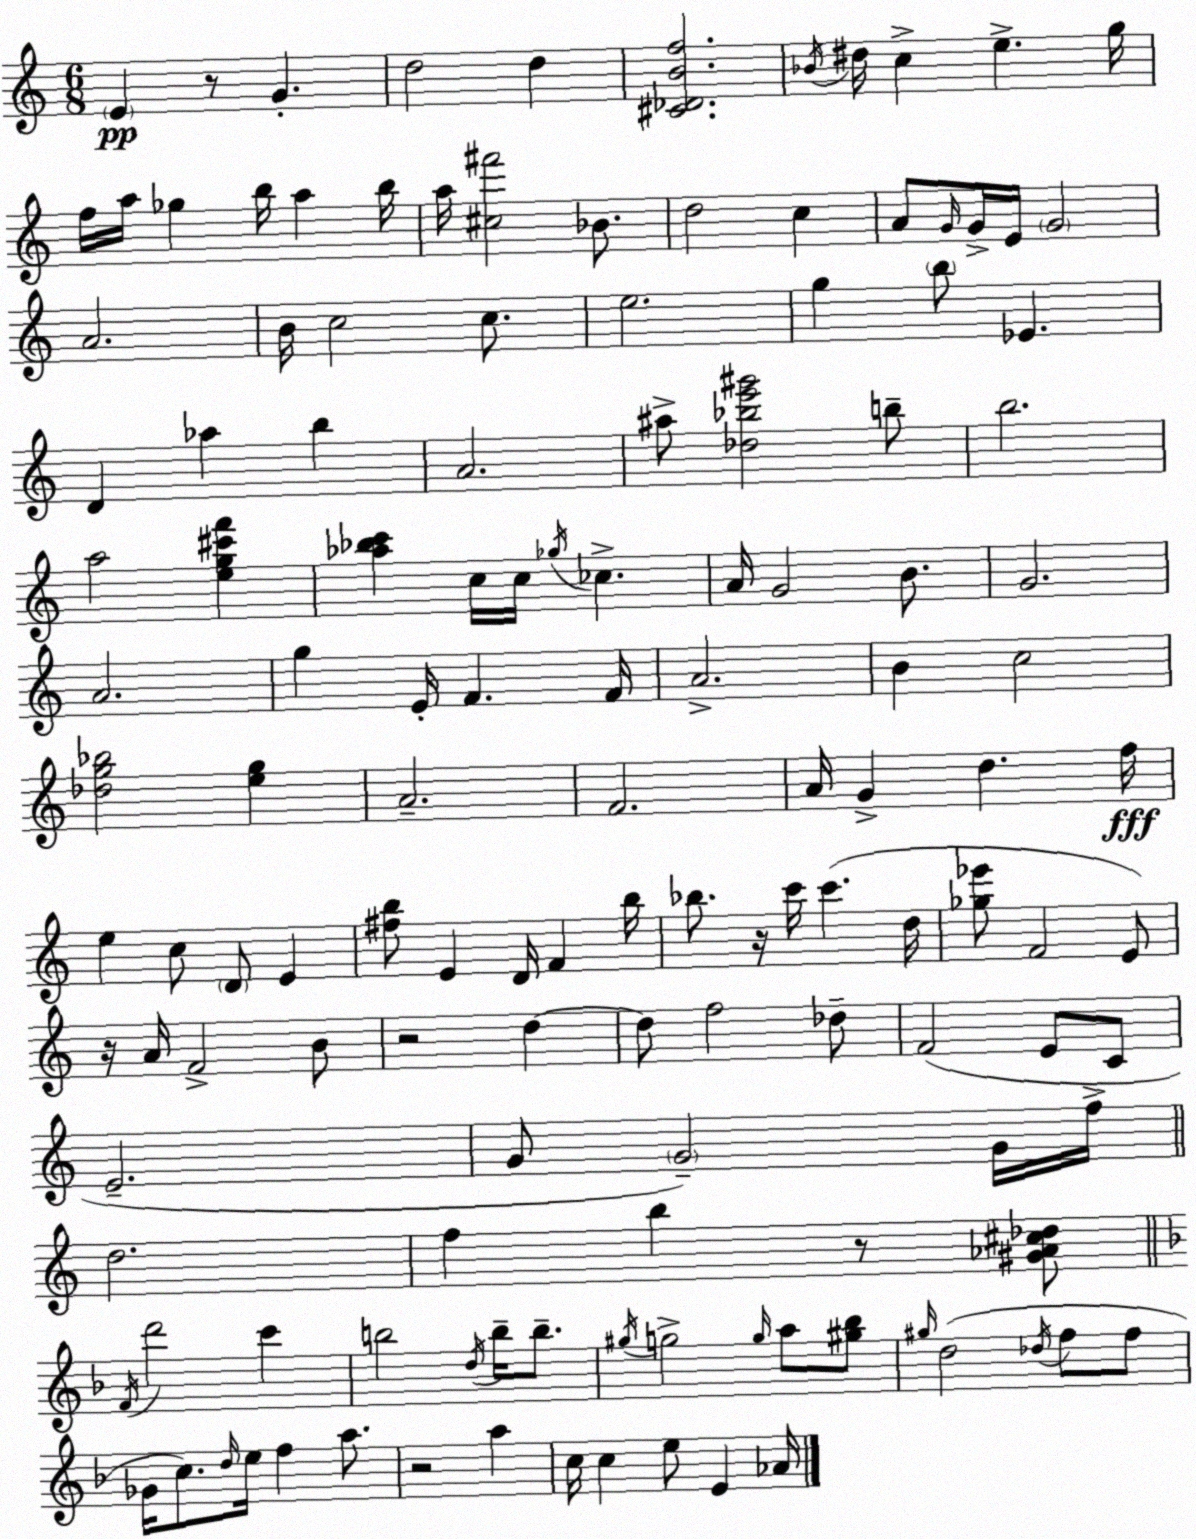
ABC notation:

X:1
T:
M:6/8
L:1/8
K:C
!pp!E2 z .G3 | d4 d2 | [^C_DBf]6 | {/_B/2} ^d/2 !accent!c2 !accent!e3 g/2 |
f/2 a/2 _g2 b/2 a2 b/2 | a/2 [^c^f']4 _B3/2 | d4 c2 | A {G/2} !accent!G/2 E/2 G4 |
A6 | B/2 c4 c3/2 | e6 | g2 b _E3 |
D2 _a2 b2 | A6 | !accent!^a [_d_be'^g']4 !tenuto!=b | b6 |
a4 [eg^c'f']2 | [_a_bc']2 c/2 c/2 {/_g/2} !accent!_c3 | A/2 G4 B3/2 | G6 |
A6 | g2 .E/2 F3 F/2 | !accent!A6 | B2 c4 |
[_dg_b]4 [eg]2 | !tenuto!A6 | F6 | A/2 !accent!G2 d3 !fff!f/2 |
e2 c D E2 | [^fb] E2 D/2 =F2 b/2 | _b3/2 z/2 c'/2 (c'3 d/2 | [_g_e'] F4 =E) |
z/2 A/2 !accent!F4 B | z4 d2- | d f4 !tenuto!_d | (F4 E C |
!tenuto!E6 | G !tenuto!G4) G/2 !accent!f/2 ||
K:C
d6 | f2 b2 z [^G_A^c_d] ||
K:Dm
{/F/2} d'4 c'2 | =b4 {/d/2} !tenuto!=b/2 !tenuto!=b3/2 | {/^g/2} !accent!=g4 {=g/2} a [^gb] | {^g/2} (d4 {/_d/2} f f |
_G/2 c3/2) {d/2} e/2 f2 a3/2 | z4 a2 | c/2 c2 e E2 _A/2 |]